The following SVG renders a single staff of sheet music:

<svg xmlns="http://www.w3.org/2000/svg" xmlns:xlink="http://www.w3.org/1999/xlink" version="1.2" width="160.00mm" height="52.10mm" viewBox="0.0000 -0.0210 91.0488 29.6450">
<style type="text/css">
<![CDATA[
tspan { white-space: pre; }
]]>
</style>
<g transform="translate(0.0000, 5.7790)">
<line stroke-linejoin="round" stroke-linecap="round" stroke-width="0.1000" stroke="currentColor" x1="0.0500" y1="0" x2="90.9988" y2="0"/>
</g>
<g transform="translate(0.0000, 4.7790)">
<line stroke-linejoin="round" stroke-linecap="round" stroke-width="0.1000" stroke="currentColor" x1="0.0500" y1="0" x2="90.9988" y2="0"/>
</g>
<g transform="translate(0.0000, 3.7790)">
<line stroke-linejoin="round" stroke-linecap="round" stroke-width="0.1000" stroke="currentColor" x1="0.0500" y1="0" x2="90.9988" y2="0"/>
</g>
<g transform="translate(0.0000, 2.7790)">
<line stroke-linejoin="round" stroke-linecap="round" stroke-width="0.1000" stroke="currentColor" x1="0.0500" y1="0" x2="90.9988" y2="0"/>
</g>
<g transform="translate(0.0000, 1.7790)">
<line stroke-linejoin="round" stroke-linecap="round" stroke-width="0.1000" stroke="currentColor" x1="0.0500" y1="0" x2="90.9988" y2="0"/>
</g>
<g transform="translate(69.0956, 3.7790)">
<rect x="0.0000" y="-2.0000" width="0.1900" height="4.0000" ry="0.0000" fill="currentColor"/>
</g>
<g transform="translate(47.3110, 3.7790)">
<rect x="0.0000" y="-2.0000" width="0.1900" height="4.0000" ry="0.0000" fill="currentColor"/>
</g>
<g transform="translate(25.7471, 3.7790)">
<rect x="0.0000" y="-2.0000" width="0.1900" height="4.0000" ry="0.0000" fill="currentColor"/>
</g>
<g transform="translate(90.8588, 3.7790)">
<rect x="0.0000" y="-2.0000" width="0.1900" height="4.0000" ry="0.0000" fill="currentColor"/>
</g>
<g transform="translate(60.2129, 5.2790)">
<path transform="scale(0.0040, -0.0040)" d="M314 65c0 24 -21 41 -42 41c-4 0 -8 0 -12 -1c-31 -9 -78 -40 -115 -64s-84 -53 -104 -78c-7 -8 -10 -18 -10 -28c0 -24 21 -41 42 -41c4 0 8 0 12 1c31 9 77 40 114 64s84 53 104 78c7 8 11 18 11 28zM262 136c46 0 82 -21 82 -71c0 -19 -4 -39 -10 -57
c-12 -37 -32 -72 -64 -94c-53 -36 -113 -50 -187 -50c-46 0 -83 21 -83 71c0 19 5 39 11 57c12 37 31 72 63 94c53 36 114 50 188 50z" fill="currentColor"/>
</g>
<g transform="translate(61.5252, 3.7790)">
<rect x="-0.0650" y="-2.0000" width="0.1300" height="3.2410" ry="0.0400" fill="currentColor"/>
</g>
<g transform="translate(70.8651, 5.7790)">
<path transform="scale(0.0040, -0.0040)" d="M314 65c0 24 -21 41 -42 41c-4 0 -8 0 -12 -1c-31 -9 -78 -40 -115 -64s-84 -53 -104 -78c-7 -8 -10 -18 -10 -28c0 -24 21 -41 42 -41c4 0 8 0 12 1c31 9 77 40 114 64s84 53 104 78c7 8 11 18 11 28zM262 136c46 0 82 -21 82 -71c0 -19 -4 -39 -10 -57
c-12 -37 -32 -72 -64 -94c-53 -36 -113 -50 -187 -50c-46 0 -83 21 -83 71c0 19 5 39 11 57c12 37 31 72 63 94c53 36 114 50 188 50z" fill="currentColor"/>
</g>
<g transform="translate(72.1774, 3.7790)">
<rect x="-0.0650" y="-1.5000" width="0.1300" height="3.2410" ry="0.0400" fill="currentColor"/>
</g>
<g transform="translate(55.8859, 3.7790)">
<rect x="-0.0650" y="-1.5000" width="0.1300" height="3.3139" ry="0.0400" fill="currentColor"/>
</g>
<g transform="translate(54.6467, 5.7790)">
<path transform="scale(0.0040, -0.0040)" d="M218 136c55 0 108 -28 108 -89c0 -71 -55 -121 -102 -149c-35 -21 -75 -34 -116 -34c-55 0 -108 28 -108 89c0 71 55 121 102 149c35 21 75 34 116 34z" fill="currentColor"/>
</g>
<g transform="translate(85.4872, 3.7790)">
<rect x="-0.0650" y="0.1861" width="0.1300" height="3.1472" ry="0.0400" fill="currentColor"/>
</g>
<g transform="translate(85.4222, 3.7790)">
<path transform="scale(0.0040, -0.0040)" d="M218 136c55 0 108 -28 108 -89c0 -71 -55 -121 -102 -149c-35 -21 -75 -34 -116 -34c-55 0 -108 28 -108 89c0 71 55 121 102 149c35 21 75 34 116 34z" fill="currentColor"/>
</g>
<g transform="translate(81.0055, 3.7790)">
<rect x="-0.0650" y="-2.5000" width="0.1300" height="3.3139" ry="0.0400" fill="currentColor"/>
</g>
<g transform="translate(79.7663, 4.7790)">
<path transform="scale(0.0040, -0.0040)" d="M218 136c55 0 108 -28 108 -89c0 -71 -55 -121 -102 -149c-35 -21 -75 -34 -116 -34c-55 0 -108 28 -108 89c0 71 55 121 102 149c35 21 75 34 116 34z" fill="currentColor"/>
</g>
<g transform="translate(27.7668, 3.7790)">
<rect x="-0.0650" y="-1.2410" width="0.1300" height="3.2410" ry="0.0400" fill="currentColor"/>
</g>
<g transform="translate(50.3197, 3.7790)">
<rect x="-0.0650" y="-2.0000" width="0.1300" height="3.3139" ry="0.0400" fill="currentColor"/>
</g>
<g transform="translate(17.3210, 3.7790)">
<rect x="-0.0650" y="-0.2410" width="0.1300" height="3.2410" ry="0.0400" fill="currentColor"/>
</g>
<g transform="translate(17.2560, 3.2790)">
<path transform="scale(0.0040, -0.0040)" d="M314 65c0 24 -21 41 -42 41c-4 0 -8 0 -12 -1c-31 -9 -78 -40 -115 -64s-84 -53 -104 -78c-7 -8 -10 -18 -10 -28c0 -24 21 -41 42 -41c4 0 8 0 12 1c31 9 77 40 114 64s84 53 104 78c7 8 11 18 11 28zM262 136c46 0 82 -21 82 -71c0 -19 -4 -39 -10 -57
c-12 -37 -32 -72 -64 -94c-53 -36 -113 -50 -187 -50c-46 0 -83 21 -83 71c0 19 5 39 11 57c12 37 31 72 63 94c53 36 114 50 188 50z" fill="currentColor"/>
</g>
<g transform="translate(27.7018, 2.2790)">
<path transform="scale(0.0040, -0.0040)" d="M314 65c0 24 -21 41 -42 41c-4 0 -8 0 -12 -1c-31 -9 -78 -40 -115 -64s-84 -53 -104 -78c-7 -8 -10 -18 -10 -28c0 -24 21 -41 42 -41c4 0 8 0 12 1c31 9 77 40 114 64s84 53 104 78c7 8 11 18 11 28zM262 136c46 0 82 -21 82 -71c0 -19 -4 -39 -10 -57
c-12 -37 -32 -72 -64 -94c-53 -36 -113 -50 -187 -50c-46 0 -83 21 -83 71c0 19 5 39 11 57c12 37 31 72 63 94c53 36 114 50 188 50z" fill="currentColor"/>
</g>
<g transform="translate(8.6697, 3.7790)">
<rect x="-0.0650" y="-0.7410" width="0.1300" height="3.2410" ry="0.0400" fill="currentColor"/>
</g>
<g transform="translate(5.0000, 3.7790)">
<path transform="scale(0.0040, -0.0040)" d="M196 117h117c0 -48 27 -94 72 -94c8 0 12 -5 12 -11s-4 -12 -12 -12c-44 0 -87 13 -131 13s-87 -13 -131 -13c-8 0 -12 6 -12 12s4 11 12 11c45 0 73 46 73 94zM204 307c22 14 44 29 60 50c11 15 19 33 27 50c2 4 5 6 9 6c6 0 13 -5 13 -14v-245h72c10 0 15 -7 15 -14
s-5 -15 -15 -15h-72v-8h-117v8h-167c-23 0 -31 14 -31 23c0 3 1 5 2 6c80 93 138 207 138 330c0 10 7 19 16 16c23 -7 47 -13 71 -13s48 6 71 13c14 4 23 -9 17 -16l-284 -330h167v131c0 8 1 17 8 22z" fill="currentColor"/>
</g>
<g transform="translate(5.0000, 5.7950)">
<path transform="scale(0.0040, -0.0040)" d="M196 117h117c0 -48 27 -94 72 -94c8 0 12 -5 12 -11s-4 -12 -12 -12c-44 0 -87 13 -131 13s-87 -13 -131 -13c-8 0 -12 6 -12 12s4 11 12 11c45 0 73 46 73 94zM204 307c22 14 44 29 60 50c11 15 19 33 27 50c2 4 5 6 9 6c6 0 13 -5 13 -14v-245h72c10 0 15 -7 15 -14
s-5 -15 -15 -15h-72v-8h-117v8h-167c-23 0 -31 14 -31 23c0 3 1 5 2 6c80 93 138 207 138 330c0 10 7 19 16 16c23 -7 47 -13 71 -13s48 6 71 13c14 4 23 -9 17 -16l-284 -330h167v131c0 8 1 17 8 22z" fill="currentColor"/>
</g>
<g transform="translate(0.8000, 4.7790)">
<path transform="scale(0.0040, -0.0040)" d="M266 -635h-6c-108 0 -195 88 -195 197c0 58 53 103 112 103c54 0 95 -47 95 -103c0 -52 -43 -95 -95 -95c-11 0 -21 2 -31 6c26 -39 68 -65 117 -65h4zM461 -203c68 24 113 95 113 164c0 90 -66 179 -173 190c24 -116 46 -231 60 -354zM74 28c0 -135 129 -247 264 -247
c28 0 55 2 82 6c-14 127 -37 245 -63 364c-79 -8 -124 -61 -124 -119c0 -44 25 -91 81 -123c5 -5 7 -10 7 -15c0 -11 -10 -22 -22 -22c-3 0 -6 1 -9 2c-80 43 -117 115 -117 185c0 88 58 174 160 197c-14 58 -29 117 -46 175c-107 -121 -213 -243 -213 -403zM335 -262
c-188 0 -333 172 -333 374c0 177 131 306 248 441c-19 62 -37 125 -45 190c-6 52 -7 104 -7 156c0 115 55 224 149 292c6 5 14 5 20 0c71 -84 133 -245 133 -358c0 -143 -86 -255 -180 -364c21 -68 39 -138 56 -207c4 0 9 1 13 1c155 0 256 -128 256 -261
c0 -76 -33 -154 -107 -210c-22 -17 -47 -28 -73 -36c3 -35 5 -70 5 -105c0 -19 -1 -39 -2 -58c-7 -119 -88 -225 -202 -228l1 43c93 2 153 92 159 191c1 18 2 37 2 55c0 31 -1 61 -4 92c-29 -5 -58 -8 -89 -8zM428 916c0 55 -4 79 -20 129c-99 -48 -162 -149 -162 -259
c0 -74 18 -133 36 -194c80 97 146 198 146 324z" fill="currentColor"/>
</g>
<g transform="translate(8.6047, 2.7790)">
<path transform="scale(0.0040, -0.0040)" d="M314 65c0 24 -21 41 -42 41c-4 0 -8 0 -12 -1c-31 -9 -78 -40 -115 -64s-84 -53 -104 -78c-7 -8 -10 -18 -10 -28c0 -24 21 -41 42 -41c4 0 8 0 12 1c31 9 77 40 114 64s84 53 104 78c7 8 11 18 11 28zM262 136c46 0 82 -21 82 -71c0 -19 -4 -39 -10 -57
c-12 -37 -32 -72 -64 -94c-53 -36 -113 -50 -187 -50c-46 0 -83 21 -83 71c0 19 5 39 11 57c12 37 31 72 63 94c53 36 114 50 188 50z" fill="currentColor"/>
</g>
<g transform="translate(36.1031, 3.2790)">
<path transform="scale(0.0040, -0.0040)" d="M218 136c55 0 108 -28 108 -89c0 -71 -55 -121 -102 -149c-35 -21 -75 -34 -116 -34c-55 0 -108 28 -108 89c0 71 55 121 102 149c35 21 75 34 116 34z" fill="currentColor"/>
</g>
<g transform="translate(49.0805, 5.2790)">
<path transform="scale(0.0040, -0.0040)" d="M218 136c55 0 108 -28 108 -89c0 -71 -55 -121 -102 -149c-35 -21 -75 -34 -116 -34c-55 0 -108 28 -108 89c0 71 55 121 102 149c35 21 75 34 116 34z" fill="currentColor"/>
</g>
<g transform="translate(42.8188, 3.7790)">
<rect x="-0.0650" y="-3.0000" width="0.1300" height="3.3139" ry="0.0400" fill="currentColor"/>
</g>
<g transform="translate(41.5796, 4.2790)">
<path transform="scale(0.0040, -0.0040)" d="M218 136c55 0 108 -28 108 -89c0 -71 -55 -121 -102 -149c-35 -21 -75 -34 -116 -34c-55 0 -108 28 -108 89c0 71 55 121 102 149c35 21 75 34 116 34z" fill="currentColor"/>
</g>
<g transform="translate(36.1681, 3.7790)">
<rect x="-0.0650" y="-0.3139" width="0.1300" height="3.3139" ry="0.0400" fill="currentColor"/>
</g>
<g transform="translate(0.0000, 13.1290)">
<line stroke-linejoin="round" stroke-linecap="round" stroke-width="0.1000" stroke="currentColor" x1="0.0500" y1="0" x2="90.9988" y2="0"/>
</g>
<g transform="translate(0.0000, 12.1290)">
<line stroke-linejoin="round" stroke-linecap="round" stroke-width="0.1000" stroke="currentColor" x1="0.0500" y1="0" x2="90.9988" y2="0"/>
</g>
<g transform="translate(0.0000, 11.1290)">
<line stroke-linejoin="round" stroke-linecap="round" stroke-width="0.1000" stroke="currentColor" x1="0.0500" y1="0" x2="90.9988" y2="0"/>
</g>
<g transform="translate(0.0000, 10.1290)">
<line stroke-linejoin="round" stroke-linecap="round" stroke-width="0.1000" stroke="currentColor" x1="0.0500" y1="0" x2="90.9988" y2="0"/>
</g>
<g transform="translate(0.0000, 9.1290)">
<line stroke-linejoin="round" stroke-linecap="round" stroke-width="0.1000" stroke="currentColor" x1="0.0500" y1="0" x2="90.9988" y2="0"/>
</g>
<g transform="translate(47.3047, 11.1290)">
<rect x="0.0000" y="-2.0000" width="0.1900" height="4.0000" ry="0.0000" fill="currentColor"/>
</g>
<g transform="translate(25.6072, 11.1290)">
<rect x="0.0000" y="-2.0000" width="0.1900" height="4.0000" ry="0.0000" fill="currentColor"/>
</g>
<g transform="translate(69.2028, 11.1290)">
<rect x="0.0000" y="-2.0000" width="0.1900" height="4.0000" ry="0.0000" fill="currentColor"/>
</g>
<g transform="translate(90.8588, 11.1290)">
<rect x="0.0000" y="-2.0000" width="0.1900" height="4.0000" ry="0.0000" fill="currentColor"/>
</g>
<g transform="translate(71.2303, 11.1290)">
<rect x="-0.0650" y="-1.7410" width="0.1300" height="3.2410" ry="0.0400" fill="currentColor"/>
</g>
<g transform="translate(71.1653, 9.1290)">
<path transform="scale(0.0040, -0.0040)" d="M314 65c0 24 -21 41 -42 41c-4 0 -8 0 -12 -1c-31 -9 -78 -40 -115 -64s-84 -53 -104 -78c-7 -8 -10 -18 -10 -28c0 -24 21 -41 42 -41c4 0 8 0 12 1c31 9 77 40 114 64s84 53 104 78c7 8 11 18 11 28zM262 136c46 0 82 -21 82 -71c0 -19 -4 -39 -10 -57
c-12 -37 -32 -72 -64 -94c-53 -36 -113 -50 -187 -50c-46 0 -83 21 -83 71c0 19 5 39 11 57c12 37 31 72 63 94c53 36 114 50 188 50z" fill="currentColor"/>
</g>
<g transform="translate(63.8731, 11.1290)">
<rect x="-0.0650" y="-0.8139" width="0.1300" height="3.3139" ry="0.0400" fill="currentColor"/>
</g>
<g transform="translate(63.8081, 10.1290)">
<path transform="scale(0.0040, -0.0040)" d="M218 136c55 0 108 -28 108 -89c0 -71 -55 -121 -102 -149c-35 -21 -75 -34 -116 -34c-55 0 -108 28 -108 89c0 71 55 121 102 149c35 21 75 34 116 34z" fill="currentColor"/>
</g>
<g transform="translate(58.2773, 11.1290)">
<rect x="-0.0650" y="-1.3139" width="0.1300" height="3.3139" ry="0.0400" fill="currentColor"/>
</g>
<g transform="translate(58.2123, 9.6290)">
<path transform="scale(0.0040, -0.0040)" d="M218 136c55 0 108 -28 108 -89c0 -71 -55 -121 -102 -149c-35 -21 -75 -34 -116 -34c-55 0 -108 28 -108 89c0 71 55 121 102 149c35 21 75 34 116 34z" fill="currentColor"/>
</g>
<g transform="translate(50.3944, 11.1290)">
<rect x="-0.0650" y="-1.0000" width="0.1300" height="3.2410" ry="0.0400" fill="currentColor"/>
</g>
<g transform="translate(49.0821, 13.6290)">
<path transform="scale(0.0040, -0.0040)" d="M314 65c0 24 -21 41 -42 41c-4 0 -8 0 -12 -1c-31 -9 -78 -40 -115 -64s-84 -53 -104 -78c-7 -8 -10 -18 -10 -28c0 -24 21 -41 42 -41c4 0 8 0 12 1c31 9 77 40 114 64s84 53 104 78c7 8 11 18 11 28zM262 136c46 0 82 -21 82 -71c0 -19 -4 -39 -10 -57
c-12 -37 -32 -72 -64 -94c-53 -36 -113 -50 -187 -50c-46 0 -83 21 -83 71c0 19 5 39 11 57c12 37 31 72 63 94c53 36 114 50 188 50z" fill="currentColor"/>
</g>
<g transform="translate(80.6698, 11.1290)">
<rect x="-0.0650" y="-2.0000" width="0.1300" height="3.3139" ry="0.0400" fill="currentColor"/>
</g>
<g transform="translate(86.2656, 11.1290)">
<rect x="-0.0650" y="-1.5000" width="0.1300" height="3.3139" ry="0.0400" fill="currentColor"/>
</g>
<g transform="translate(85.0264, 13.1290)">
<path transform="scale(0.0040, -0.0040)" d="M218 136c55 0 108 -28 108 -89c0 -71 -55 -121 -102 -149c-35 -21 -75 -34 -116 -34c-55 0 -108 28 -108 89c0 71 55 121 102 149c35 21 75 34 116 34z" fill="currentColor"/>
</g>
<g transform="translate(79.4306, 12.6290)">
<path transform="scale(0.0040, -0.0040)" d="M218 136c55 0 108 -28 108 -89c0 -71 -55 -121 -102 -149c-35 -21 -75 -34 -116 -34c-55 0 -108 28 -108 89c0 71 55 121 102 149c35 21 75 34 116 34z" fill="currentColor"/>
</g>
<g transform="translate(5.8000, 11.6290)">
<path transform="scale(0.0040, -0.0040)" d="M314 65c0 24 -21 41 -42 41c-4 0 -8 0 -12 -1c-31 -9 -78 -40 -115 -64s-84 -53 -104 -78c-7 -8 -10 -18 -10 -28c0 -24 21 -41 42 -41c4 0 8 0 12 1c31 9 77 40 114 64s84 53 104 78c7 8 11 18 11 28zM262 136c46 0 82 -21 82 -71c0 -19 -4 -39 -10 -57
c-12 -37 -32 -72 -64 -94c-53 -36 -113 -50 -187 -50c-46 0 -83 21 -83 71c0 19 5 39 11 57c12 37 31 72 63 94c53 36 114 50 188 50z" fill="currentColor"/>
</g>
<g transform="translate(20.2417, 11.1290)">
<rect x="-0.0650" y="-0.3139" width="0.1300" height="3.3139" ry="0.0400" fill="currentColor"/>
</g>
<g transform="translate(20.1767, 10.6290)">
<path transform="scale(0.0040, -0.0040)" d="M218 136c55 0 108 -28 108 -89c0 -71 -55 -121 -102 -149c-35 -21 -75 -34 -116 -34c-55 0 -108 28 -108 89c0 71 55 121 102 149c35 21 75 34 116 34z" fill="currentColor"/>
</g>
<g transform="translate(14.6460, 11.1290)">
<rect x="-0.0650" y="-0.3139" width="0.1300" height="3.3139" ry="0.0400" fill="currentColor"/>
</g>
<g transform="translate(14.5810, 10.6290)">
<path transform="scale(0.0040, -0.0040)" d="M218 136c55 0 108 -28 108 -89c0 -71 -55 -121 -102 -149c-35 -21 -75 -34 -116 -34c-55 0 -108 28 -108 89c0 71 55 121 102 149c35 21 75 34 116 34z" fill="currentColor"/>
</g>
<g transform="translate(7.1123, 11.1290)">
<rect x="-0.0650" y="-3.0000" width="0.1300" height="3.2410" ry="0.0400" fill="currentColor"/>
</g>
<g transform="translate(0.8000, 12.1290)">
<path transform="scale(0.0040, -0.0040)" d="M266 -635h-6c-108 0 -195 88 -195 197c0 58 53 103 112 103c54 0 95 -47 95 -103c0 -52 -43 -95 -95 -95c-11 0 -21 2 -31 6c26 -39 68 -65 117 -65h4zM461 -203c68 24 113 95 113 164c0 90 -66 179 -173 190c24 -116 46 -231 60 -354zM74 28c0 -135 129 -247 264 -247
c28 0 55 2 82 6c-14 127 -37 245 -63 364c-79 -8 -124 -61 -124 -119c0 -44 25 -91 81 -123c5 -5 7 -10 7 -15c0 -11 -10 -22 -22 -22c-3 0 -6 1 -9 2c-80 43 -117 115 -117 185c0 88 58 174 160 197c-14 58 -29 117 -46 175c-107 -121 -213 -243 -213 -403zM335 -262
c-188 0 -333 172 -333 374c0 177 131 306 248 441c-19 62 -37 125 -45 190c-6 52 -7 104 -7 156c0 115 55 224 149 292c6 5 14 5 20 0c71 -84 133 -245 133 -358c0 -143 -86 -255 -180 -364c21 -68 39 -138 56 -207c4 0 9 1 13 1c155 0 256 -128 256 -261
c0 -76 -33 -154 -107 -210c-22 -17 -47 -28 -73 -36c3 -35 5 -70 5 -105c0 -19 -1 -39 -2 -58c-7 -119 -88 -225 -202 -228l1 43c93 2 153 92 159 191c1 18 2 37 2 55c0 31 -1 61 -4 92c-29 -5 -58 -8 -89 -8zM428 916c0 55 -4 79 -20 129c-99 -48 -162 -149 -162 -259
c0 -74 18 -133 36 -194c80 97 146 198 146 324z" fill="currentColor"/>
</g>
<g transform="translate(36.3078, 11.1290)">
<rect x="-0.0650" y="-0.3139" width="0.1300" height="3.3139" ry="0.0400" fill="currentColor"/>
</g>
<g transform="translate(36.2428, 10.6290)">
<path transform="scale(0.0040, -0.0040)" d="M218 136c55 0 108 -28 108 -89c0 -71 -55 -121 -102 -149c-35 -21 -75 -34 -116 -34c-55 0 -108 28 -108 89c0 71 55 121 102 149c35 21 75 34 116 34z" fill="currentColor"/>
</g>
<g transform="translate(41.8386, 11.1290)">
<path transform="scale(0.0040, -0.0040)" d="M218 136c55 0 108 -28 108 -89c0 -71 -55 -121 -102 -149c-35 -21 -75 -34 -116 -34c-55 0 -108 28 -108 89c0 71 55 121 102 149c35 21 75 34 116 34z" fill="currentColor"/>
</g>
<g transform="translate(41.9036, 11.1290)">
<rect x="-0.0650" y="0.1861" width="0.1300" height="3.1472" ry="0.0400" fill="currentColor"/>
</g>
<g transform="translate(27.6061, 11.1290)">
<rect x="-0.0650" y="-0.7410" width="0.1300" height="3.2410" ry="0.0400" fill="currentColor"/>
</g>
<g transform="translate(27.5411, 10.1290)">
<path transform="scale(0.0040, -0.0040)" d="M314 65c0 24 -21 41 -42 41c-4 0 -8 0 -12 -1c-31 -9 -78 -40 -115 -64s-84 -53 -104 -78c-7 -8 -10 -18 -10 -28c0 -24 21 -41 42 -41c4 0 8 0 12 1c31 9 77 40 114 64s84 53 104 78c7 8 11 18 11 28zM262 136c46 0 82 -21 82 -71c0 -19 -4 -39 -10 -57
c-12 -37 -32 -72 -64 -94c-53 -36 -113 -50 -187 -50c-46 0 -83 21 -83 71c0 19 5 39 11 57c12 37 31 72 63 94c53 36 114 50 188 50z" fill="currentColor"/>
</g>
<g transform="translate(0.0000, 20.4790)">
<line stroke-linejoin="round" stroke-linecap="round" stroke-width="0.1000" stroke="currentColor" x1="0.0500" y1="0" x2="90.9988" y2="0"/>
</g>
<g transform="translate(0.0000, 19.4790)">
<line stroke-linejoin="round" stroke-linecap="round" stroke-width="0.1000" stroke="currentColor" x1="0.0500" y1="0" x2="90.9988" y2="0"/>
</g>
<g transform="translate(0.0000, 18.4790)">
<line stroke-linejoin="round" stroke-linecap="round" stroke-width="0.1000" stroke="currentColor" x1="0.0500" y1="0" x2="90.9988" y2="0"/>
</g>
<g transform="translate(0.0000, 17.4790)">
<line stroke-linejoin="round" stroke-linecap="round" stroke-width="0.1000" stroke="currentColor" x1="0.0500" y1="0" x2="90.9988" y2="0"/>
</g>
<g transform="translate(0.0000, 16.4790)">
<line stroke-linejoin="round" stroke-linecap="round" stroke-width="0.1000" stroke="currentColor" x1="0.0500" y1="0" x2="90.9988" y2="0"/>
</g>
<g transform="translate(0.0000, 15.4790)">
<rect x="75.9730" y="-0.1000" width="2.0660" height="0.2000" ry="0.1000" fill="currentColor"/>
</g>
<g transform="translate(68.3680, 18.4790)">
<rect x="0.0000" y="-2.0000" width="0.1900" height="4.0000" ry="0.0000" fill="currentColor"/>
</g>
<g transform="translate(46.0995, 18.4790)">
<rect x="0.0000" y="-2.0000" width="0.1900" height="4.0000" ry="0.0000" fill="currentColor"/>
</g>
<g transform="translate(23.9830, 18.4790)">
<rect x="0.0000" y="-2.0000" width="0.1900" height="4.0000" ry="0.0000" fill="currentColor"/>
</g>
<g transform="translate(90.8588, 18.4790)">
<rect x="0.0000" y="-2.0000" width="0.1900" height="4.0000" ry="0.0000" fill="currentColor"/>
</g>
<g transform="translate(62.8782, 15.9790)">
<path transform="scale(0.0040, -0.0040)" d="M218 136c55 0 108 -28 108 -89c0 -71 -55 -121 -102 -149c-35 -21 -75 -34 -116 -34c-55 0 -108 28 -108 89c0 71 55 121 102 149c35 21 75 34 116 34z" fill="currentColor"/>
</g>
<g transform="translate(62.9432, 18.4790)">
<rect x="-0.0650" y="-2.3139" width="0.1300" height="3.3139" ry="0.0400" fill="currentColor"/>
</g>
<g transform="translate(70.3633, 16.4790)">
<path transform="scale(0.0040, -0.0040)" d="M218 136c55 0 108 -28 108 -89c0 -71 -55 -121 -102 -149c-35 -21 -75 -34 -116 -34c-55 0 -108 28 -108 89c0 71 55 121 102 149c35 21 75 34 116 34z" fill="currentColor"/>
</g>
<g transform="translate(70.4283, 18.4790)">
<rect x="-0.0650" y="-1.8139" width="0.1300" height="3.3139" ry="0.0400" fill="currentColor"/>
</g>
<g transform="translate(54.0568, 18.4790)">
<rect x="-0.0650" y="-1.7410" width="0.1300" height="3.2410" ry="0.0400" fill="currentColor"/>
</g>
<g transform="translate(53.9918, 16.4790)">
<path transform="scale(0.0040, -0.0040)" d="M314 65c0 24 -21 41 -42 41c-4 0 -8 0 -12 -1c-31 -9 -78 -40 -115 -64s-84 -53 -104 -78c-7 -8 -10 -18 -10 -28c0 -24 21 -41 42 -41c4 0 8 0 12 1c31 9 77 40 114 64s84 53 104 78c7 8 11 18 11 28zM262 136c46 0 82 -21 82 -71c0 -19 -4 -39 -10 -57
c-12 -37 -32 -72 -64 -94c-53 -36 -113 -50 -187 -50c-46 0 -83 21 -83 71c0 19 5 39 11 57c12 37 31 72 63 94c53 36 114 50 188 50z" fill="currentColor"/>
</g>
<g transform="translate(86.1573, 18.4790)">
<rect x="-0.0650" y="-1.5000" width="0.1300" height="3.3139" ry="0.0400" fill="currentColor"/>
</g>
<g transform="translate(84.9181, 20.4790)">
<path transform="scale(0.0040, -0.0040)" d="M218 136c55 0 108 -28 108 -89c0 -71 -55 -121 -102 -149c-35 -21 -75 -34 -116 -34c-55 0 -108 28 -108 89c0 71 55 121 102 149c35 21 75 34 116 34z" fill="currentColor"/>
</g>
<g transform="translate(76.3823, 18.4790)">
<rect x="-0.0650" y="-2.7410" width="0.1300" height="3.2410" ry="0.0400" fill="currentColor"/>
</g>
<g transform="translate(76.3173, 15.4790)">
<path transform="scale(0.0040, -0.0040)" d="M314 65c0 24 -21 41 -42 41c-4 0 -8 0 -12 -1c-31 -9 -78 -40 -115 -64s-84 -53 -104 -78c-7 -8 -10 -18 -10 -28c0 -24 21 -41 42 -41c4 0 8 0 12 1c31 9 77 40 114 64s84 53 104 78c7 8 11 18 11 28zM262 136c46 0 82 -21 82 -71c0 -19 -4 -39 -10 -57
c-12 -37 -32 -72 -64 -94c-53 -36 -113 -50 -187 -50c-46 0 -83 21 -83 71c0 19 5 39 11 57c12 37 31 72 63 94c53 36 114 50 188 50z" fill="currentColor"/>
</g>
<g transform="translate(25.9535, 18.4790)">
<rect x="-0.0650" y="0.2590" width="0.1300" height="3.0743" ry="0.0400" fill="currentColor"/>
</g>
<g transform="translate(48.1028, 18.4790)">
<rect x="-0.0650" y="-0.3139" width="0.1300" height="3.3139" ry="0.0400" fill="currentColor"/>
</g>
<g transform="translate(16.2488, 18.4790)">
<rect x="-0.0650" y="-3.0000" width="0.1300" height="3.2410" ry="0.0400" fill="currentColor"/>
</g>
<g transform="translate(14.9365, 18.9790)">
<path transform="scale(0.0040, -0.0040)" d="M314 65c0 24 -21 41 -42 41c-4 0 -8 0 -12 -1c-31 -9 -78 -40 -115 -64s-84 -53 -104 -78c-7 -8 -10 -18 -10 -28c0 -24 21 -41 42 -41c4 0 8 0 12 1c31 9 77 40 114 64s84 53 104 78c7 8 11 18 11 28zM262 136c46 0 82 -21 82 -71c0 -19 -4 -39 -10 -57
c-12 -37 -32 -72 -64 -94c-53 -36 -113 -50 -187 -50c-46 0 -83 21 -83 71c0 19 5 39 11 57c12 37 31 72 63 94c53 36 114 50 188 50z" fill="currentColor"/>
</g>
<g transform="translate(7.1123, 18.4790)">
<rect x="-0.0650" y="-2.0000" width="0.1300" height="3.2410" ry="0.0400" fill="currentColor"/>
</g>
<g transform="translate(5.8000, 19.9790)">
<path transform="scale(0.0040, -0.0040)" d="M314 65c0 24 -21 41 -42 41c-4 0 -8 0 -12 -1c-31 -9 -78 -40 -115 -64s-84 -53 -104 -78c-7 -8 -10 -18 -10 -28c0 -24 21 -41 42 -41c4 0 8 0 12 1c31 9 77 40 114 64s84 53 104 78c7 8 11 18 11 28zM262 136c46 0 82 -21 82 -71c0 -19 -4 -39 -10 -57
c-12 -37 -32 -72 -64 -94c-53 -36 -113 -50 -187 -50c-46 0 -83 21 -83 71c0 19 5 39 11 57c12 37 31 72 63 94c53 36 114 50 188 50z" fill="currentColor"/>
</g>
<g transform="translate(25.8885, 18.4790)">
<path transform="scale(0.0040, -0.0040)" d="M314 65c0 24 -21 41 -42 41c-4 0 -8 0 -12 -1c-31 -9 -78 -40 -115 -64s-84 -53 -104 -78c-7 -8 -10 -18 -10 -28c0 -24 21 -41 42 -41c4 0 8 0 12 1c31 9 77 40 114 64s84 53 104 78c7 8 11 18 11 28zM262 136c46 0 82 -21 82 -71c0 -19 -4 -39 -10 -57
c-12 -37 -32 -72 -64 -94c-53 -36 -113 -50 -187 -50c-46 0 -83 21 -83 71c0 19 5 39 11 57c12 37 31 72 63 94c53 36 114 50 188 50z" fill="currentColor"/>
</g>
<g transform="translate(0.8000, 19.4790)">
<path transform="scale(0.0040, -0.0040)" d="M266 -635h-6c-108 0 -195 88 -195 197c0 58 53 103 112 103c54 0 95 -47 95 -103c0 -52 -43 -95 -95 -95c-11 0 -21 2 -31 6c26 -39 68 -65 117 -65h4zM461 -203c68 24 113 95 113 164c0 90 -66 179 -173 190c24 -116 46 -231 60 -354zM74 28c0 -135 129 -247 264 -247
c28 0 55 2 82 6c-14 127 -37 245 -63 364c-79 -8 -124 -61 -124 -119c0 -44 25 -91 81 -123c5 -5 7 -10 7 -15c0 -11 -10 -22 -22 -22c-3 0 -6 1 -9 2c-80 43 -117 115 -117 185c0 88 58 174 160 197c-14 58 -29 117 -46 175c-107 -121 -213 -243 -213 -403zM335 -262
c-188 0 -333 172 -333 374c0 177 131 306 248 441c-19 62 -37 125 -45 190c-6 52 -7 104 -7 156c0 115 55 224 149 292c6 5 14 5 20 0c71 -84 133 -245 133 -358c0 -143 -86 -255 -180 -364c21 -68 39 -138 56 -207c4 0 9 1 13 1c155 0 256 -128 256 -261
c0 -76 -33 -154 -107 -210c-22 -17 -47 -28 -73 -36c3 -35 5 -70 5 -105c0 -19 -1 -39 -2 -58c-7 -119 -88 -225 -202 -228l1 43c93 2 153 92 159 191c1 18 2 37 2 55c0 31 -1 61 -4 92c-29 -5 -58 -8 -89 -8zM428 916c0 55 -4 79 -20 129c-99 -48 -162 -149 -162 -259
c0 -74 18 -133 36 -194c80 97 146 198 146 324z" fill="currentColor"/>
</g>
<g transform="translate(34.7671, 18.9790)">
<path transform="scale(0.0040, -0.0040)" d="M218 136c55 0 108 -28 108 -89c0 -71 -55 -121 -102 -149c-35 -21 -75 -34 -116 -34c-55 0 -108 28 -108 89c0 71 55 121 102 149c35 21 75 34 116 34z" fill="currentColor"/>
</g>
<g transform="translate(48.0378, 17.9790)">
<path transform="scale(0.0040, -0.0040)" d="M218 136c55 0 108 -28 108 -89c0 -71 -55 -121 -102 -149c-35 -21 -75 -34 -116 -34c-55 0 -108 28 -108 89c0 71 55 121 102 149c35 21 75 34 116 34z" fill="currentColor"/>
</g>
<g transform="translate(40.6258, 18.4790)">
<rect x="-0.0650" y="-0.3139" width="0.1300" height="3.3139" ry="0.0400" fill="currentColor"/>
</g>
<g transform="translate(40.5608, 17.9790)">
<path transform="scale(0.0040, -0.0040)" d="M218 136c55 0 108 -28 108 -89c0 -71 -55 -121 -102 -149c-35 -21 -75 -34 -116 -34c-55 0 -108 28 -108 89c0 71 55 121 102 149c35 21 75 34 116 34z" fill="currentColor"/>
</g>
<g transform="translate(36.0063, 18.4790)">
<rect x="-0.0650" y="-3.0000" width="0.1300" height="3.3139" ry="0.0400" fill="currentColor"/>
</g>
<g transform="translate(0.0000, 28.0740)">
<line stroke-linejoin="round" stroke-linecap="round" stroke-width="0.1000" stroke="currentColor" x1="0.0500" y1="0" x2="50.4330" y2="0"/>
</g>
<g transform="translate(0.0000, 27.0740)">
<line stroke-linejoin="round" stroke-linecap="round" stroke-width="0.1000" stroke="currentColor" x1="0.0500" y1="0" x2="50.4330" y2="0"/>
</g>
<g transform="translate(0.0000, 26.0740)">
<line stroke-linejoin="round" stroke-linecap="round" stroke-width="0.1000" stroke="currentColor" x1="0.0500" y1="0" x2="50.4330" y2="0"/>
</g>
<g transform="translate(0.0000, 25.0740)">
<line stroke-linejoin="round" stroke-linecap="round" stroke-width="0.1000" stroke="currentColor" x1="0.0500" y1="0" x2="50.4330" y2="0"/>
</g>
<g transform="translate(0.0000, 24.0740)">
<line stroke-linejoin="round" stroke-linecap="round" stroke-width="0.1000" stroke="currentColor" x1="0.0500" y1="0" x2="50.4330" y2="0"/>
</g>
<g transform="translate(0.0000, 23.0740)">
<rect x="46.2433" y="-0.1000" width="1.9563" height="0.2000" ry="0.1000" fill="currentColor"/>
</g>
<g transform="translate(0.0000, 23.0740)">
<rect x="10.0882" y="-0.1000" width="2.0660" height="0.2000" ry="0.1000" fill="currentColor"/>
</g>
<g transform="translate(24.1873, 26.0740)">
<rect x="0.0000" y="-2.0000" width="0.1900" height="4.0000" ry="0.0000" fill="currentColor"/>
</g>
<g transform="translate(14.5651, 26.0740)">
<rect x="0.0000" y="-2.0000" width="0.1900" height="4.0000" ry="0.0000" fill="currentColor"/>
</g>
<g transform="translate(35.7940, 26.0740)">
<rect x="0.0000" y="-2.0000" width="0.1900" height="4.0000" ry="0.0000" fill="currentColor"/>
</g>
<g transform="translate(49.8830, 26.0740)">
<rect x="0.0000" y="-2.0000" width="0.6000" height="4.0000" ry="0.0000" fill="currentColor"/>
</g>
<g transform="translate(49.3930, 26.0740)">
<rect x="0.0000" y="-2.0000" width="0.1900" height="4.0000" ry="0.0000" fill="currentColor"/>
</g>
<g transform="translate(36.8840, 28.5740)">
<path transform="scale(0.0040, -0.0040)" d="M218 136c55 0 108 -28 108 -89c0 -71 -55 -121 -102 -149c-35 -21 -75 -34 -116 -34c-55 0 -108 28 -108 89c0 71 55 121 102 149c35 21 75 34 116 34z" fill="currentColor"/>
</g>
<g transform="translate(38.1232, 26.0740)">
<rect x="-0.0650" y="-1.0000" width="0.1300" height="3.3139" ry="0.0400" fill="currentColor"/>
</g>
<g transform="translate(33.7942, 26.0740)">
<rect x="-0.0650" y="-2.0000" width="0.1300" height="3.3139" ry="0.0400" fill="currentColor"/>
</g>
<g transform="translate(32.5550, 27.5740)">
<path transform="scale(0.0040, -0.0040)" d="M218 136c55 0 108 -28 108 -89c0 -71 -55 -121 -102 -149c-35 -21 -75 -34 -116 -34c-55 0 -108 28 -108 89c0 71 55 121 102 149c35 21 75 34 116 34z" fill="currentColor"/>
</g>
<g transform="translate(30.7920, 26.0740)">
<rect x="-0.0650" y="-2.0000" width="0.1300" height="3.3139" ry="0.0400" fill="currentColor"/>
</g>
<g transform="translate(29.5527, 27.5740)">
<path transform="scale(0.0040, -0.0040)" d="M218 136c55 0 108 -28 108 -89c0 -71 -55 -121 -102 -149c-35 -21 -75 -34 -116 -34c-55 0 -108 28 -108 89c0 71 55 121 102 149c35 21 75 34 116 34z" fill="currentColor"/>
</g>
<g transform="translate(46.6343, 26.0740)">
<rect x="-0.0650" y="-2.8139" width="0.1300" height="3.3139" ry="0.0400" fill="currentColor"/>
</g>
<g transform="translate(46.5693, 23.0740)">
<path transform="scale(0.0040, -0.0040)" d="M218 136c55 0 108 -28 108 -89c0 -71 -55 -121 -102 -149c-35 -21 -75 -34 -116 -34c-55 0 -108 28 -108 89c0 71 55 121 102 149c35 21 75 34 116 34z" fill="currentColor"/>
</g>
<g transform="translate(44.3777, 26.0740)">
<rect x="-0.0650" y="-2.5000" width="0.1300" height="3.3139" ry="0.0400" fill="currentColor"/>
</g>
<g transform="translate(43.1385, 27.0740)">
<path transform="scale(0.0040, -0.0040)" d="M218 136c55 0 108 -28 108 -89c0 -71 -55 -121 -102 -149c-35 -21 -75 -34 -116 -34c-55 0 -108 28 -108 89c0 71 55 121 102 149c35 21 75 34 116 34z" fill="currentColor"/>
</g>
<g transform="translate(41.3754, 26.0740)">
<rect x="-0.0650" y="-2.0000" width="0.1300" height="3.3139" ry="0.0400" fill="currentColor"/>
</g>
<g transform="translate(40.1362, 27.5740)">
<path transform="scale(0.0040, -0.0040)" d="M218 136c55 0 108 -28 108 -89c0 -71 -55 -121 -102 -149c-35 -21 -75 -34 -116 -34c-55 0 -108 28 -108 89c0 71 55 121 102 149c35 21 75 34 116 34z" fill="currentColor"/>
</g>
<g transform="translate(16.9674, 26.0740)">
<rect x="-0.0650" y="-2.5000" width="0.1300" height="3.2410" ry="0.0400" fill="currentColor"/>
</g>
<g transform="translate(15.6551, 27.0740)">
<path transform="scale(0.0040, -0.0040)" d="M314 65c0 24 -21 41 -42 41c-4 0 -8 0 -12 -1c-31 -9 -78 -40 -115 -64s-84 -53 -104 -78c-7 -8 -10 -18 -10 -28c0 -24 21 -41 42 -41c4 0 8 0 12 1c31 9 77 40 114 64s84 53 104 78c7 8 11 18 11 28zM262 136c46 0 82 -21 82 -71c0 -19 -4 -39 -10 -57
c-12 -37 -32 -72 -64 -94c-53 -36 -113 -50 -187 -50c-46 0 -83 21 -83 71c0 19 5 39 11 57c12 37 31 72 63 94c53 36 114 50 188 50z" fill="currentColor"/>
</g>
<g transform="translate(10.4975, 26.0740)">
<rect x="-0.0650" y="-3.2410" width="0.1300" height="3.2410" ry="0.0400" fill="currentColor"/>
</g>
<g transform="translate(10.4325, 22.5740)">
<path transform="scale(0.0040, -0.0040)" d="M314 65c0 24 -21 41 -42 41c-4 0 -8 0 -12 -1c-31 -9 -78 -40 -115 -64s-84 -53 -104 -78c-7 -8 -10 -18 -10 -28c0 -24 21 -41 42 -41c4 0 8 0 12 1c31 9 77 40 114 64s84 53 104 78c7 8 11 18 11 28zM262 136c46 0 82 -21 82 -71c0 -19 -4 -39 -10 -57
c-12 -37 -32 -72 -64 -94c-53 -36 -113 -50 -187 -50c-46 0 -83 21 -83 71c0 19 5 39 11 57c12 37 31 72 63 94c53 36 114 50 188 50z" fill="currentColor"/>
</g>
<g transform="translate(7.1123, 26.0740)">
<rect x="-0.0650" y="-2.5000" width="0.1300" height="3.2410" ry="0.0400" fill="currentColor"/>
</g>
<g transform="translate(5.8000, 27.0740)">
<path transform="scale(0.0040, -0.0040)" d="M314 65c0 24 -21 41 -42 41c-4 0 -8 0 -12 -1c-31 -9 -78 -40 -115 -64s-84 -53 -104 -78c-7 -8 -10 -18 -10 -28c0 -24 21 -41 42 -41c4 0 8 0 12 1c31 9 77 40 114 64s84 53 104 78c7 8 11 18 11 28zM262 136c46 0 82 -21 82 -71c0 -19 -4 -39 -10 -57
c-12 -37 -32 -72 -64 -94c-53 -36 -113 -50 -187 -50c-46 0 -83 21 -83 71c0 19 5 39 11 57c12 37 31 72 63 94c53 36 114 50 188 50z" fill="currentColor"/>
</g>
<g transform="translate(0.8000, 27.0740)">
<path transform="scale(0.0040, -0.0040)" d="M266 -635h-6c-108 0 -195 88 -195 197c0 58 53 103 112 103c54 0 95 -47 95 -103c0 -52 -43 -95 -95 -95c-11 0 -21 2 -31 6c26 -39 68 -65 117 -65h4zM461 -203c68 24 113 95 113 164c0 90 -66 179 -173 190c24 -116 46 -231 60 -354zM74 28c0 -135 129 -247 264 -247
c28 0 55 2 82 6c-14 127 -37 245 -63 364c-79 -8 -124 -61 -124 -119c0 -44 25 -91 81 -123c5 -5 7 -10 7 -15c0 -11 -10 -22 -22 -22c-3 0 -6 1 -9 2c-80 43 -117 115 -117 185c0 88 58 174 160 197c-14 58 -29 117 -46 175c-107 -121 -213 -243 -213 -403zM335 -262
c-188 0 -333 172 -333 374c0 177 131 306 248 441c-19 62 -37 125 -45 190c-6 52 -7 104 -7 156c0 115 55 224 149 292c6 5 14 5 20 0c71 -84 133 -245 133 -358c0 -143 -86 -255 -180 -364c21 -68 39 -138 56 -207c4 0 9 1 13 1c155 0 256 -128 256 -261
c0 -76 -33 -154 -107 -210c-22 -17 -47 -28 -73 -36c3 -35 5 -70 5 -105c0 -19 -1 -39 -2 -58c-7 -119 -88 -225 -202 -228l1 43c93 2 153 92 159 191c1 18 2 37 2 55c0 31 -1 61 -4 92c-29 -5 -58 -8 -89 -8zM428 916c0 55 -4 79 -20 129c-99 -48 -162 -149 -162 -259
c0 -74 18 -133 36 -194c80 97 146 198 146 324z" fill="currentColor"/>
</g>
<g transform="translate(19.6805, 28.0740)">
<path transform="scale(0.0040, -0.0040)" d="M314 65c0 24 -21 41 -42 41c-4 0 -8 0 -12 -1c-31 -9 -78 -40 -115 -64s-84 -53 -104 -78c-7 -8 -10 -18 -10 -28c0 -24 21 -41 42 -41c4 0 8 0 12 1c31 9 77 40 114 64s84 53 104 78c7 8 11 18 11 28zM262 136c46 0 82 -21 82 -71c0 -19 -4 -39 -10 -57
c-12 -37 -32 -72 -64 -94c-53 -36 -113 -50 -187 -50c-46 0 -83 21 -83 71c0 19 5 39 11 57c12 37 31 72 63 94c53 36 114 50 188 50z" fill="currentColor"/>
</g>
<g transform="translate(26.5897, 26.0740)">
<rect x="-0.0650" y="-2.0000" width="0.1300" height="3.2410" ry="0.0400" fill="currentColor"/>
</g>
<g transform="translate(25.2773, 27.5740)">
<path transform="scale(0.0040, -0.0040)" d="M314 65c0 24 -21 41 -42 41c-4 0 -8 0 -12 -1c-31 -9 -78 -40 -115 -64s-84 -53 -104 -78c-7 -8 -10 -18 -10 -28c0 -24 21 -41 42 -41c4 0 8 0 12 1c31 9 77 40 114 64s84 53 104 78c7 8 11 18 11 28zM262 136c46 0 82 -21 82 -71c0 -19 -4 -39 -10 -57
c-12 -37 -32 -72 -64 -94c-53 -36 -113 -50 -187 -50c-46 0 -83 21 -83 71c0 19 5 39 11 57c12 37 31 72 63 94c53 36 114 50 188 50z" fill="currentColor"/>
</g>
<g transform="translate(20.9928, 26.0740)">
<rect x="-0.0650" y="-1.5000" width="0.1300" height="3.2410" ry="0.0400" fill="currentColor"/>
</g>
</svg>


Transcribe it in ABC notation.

X:1
T:
M:4/4
L:1/8
K:C
d4 c4 | e4 c2 A2 | F2 E2 F4 | E4 G2 B2 |
A4 c2 c2 | d4 c2 B2 | D4 e2 d2 | f4 F2 E2 |
F4 A4 | B4 A2 c2 | c2 f4 g2 | f2 a4 E2 |
G4 b4 | G4 E4 | F4 F2 F2 | D2 F2 G2 a2 |]